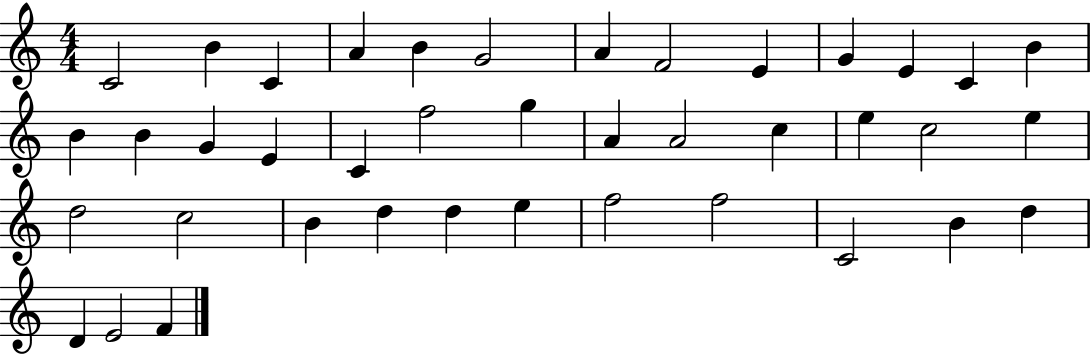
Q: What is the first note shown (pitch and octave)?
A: C4